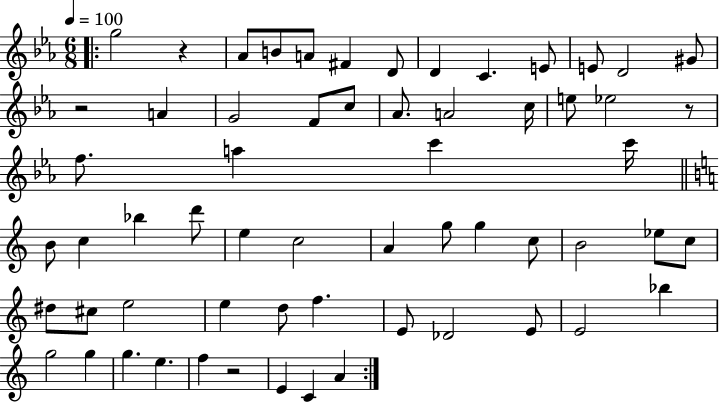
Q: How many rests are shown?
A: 4